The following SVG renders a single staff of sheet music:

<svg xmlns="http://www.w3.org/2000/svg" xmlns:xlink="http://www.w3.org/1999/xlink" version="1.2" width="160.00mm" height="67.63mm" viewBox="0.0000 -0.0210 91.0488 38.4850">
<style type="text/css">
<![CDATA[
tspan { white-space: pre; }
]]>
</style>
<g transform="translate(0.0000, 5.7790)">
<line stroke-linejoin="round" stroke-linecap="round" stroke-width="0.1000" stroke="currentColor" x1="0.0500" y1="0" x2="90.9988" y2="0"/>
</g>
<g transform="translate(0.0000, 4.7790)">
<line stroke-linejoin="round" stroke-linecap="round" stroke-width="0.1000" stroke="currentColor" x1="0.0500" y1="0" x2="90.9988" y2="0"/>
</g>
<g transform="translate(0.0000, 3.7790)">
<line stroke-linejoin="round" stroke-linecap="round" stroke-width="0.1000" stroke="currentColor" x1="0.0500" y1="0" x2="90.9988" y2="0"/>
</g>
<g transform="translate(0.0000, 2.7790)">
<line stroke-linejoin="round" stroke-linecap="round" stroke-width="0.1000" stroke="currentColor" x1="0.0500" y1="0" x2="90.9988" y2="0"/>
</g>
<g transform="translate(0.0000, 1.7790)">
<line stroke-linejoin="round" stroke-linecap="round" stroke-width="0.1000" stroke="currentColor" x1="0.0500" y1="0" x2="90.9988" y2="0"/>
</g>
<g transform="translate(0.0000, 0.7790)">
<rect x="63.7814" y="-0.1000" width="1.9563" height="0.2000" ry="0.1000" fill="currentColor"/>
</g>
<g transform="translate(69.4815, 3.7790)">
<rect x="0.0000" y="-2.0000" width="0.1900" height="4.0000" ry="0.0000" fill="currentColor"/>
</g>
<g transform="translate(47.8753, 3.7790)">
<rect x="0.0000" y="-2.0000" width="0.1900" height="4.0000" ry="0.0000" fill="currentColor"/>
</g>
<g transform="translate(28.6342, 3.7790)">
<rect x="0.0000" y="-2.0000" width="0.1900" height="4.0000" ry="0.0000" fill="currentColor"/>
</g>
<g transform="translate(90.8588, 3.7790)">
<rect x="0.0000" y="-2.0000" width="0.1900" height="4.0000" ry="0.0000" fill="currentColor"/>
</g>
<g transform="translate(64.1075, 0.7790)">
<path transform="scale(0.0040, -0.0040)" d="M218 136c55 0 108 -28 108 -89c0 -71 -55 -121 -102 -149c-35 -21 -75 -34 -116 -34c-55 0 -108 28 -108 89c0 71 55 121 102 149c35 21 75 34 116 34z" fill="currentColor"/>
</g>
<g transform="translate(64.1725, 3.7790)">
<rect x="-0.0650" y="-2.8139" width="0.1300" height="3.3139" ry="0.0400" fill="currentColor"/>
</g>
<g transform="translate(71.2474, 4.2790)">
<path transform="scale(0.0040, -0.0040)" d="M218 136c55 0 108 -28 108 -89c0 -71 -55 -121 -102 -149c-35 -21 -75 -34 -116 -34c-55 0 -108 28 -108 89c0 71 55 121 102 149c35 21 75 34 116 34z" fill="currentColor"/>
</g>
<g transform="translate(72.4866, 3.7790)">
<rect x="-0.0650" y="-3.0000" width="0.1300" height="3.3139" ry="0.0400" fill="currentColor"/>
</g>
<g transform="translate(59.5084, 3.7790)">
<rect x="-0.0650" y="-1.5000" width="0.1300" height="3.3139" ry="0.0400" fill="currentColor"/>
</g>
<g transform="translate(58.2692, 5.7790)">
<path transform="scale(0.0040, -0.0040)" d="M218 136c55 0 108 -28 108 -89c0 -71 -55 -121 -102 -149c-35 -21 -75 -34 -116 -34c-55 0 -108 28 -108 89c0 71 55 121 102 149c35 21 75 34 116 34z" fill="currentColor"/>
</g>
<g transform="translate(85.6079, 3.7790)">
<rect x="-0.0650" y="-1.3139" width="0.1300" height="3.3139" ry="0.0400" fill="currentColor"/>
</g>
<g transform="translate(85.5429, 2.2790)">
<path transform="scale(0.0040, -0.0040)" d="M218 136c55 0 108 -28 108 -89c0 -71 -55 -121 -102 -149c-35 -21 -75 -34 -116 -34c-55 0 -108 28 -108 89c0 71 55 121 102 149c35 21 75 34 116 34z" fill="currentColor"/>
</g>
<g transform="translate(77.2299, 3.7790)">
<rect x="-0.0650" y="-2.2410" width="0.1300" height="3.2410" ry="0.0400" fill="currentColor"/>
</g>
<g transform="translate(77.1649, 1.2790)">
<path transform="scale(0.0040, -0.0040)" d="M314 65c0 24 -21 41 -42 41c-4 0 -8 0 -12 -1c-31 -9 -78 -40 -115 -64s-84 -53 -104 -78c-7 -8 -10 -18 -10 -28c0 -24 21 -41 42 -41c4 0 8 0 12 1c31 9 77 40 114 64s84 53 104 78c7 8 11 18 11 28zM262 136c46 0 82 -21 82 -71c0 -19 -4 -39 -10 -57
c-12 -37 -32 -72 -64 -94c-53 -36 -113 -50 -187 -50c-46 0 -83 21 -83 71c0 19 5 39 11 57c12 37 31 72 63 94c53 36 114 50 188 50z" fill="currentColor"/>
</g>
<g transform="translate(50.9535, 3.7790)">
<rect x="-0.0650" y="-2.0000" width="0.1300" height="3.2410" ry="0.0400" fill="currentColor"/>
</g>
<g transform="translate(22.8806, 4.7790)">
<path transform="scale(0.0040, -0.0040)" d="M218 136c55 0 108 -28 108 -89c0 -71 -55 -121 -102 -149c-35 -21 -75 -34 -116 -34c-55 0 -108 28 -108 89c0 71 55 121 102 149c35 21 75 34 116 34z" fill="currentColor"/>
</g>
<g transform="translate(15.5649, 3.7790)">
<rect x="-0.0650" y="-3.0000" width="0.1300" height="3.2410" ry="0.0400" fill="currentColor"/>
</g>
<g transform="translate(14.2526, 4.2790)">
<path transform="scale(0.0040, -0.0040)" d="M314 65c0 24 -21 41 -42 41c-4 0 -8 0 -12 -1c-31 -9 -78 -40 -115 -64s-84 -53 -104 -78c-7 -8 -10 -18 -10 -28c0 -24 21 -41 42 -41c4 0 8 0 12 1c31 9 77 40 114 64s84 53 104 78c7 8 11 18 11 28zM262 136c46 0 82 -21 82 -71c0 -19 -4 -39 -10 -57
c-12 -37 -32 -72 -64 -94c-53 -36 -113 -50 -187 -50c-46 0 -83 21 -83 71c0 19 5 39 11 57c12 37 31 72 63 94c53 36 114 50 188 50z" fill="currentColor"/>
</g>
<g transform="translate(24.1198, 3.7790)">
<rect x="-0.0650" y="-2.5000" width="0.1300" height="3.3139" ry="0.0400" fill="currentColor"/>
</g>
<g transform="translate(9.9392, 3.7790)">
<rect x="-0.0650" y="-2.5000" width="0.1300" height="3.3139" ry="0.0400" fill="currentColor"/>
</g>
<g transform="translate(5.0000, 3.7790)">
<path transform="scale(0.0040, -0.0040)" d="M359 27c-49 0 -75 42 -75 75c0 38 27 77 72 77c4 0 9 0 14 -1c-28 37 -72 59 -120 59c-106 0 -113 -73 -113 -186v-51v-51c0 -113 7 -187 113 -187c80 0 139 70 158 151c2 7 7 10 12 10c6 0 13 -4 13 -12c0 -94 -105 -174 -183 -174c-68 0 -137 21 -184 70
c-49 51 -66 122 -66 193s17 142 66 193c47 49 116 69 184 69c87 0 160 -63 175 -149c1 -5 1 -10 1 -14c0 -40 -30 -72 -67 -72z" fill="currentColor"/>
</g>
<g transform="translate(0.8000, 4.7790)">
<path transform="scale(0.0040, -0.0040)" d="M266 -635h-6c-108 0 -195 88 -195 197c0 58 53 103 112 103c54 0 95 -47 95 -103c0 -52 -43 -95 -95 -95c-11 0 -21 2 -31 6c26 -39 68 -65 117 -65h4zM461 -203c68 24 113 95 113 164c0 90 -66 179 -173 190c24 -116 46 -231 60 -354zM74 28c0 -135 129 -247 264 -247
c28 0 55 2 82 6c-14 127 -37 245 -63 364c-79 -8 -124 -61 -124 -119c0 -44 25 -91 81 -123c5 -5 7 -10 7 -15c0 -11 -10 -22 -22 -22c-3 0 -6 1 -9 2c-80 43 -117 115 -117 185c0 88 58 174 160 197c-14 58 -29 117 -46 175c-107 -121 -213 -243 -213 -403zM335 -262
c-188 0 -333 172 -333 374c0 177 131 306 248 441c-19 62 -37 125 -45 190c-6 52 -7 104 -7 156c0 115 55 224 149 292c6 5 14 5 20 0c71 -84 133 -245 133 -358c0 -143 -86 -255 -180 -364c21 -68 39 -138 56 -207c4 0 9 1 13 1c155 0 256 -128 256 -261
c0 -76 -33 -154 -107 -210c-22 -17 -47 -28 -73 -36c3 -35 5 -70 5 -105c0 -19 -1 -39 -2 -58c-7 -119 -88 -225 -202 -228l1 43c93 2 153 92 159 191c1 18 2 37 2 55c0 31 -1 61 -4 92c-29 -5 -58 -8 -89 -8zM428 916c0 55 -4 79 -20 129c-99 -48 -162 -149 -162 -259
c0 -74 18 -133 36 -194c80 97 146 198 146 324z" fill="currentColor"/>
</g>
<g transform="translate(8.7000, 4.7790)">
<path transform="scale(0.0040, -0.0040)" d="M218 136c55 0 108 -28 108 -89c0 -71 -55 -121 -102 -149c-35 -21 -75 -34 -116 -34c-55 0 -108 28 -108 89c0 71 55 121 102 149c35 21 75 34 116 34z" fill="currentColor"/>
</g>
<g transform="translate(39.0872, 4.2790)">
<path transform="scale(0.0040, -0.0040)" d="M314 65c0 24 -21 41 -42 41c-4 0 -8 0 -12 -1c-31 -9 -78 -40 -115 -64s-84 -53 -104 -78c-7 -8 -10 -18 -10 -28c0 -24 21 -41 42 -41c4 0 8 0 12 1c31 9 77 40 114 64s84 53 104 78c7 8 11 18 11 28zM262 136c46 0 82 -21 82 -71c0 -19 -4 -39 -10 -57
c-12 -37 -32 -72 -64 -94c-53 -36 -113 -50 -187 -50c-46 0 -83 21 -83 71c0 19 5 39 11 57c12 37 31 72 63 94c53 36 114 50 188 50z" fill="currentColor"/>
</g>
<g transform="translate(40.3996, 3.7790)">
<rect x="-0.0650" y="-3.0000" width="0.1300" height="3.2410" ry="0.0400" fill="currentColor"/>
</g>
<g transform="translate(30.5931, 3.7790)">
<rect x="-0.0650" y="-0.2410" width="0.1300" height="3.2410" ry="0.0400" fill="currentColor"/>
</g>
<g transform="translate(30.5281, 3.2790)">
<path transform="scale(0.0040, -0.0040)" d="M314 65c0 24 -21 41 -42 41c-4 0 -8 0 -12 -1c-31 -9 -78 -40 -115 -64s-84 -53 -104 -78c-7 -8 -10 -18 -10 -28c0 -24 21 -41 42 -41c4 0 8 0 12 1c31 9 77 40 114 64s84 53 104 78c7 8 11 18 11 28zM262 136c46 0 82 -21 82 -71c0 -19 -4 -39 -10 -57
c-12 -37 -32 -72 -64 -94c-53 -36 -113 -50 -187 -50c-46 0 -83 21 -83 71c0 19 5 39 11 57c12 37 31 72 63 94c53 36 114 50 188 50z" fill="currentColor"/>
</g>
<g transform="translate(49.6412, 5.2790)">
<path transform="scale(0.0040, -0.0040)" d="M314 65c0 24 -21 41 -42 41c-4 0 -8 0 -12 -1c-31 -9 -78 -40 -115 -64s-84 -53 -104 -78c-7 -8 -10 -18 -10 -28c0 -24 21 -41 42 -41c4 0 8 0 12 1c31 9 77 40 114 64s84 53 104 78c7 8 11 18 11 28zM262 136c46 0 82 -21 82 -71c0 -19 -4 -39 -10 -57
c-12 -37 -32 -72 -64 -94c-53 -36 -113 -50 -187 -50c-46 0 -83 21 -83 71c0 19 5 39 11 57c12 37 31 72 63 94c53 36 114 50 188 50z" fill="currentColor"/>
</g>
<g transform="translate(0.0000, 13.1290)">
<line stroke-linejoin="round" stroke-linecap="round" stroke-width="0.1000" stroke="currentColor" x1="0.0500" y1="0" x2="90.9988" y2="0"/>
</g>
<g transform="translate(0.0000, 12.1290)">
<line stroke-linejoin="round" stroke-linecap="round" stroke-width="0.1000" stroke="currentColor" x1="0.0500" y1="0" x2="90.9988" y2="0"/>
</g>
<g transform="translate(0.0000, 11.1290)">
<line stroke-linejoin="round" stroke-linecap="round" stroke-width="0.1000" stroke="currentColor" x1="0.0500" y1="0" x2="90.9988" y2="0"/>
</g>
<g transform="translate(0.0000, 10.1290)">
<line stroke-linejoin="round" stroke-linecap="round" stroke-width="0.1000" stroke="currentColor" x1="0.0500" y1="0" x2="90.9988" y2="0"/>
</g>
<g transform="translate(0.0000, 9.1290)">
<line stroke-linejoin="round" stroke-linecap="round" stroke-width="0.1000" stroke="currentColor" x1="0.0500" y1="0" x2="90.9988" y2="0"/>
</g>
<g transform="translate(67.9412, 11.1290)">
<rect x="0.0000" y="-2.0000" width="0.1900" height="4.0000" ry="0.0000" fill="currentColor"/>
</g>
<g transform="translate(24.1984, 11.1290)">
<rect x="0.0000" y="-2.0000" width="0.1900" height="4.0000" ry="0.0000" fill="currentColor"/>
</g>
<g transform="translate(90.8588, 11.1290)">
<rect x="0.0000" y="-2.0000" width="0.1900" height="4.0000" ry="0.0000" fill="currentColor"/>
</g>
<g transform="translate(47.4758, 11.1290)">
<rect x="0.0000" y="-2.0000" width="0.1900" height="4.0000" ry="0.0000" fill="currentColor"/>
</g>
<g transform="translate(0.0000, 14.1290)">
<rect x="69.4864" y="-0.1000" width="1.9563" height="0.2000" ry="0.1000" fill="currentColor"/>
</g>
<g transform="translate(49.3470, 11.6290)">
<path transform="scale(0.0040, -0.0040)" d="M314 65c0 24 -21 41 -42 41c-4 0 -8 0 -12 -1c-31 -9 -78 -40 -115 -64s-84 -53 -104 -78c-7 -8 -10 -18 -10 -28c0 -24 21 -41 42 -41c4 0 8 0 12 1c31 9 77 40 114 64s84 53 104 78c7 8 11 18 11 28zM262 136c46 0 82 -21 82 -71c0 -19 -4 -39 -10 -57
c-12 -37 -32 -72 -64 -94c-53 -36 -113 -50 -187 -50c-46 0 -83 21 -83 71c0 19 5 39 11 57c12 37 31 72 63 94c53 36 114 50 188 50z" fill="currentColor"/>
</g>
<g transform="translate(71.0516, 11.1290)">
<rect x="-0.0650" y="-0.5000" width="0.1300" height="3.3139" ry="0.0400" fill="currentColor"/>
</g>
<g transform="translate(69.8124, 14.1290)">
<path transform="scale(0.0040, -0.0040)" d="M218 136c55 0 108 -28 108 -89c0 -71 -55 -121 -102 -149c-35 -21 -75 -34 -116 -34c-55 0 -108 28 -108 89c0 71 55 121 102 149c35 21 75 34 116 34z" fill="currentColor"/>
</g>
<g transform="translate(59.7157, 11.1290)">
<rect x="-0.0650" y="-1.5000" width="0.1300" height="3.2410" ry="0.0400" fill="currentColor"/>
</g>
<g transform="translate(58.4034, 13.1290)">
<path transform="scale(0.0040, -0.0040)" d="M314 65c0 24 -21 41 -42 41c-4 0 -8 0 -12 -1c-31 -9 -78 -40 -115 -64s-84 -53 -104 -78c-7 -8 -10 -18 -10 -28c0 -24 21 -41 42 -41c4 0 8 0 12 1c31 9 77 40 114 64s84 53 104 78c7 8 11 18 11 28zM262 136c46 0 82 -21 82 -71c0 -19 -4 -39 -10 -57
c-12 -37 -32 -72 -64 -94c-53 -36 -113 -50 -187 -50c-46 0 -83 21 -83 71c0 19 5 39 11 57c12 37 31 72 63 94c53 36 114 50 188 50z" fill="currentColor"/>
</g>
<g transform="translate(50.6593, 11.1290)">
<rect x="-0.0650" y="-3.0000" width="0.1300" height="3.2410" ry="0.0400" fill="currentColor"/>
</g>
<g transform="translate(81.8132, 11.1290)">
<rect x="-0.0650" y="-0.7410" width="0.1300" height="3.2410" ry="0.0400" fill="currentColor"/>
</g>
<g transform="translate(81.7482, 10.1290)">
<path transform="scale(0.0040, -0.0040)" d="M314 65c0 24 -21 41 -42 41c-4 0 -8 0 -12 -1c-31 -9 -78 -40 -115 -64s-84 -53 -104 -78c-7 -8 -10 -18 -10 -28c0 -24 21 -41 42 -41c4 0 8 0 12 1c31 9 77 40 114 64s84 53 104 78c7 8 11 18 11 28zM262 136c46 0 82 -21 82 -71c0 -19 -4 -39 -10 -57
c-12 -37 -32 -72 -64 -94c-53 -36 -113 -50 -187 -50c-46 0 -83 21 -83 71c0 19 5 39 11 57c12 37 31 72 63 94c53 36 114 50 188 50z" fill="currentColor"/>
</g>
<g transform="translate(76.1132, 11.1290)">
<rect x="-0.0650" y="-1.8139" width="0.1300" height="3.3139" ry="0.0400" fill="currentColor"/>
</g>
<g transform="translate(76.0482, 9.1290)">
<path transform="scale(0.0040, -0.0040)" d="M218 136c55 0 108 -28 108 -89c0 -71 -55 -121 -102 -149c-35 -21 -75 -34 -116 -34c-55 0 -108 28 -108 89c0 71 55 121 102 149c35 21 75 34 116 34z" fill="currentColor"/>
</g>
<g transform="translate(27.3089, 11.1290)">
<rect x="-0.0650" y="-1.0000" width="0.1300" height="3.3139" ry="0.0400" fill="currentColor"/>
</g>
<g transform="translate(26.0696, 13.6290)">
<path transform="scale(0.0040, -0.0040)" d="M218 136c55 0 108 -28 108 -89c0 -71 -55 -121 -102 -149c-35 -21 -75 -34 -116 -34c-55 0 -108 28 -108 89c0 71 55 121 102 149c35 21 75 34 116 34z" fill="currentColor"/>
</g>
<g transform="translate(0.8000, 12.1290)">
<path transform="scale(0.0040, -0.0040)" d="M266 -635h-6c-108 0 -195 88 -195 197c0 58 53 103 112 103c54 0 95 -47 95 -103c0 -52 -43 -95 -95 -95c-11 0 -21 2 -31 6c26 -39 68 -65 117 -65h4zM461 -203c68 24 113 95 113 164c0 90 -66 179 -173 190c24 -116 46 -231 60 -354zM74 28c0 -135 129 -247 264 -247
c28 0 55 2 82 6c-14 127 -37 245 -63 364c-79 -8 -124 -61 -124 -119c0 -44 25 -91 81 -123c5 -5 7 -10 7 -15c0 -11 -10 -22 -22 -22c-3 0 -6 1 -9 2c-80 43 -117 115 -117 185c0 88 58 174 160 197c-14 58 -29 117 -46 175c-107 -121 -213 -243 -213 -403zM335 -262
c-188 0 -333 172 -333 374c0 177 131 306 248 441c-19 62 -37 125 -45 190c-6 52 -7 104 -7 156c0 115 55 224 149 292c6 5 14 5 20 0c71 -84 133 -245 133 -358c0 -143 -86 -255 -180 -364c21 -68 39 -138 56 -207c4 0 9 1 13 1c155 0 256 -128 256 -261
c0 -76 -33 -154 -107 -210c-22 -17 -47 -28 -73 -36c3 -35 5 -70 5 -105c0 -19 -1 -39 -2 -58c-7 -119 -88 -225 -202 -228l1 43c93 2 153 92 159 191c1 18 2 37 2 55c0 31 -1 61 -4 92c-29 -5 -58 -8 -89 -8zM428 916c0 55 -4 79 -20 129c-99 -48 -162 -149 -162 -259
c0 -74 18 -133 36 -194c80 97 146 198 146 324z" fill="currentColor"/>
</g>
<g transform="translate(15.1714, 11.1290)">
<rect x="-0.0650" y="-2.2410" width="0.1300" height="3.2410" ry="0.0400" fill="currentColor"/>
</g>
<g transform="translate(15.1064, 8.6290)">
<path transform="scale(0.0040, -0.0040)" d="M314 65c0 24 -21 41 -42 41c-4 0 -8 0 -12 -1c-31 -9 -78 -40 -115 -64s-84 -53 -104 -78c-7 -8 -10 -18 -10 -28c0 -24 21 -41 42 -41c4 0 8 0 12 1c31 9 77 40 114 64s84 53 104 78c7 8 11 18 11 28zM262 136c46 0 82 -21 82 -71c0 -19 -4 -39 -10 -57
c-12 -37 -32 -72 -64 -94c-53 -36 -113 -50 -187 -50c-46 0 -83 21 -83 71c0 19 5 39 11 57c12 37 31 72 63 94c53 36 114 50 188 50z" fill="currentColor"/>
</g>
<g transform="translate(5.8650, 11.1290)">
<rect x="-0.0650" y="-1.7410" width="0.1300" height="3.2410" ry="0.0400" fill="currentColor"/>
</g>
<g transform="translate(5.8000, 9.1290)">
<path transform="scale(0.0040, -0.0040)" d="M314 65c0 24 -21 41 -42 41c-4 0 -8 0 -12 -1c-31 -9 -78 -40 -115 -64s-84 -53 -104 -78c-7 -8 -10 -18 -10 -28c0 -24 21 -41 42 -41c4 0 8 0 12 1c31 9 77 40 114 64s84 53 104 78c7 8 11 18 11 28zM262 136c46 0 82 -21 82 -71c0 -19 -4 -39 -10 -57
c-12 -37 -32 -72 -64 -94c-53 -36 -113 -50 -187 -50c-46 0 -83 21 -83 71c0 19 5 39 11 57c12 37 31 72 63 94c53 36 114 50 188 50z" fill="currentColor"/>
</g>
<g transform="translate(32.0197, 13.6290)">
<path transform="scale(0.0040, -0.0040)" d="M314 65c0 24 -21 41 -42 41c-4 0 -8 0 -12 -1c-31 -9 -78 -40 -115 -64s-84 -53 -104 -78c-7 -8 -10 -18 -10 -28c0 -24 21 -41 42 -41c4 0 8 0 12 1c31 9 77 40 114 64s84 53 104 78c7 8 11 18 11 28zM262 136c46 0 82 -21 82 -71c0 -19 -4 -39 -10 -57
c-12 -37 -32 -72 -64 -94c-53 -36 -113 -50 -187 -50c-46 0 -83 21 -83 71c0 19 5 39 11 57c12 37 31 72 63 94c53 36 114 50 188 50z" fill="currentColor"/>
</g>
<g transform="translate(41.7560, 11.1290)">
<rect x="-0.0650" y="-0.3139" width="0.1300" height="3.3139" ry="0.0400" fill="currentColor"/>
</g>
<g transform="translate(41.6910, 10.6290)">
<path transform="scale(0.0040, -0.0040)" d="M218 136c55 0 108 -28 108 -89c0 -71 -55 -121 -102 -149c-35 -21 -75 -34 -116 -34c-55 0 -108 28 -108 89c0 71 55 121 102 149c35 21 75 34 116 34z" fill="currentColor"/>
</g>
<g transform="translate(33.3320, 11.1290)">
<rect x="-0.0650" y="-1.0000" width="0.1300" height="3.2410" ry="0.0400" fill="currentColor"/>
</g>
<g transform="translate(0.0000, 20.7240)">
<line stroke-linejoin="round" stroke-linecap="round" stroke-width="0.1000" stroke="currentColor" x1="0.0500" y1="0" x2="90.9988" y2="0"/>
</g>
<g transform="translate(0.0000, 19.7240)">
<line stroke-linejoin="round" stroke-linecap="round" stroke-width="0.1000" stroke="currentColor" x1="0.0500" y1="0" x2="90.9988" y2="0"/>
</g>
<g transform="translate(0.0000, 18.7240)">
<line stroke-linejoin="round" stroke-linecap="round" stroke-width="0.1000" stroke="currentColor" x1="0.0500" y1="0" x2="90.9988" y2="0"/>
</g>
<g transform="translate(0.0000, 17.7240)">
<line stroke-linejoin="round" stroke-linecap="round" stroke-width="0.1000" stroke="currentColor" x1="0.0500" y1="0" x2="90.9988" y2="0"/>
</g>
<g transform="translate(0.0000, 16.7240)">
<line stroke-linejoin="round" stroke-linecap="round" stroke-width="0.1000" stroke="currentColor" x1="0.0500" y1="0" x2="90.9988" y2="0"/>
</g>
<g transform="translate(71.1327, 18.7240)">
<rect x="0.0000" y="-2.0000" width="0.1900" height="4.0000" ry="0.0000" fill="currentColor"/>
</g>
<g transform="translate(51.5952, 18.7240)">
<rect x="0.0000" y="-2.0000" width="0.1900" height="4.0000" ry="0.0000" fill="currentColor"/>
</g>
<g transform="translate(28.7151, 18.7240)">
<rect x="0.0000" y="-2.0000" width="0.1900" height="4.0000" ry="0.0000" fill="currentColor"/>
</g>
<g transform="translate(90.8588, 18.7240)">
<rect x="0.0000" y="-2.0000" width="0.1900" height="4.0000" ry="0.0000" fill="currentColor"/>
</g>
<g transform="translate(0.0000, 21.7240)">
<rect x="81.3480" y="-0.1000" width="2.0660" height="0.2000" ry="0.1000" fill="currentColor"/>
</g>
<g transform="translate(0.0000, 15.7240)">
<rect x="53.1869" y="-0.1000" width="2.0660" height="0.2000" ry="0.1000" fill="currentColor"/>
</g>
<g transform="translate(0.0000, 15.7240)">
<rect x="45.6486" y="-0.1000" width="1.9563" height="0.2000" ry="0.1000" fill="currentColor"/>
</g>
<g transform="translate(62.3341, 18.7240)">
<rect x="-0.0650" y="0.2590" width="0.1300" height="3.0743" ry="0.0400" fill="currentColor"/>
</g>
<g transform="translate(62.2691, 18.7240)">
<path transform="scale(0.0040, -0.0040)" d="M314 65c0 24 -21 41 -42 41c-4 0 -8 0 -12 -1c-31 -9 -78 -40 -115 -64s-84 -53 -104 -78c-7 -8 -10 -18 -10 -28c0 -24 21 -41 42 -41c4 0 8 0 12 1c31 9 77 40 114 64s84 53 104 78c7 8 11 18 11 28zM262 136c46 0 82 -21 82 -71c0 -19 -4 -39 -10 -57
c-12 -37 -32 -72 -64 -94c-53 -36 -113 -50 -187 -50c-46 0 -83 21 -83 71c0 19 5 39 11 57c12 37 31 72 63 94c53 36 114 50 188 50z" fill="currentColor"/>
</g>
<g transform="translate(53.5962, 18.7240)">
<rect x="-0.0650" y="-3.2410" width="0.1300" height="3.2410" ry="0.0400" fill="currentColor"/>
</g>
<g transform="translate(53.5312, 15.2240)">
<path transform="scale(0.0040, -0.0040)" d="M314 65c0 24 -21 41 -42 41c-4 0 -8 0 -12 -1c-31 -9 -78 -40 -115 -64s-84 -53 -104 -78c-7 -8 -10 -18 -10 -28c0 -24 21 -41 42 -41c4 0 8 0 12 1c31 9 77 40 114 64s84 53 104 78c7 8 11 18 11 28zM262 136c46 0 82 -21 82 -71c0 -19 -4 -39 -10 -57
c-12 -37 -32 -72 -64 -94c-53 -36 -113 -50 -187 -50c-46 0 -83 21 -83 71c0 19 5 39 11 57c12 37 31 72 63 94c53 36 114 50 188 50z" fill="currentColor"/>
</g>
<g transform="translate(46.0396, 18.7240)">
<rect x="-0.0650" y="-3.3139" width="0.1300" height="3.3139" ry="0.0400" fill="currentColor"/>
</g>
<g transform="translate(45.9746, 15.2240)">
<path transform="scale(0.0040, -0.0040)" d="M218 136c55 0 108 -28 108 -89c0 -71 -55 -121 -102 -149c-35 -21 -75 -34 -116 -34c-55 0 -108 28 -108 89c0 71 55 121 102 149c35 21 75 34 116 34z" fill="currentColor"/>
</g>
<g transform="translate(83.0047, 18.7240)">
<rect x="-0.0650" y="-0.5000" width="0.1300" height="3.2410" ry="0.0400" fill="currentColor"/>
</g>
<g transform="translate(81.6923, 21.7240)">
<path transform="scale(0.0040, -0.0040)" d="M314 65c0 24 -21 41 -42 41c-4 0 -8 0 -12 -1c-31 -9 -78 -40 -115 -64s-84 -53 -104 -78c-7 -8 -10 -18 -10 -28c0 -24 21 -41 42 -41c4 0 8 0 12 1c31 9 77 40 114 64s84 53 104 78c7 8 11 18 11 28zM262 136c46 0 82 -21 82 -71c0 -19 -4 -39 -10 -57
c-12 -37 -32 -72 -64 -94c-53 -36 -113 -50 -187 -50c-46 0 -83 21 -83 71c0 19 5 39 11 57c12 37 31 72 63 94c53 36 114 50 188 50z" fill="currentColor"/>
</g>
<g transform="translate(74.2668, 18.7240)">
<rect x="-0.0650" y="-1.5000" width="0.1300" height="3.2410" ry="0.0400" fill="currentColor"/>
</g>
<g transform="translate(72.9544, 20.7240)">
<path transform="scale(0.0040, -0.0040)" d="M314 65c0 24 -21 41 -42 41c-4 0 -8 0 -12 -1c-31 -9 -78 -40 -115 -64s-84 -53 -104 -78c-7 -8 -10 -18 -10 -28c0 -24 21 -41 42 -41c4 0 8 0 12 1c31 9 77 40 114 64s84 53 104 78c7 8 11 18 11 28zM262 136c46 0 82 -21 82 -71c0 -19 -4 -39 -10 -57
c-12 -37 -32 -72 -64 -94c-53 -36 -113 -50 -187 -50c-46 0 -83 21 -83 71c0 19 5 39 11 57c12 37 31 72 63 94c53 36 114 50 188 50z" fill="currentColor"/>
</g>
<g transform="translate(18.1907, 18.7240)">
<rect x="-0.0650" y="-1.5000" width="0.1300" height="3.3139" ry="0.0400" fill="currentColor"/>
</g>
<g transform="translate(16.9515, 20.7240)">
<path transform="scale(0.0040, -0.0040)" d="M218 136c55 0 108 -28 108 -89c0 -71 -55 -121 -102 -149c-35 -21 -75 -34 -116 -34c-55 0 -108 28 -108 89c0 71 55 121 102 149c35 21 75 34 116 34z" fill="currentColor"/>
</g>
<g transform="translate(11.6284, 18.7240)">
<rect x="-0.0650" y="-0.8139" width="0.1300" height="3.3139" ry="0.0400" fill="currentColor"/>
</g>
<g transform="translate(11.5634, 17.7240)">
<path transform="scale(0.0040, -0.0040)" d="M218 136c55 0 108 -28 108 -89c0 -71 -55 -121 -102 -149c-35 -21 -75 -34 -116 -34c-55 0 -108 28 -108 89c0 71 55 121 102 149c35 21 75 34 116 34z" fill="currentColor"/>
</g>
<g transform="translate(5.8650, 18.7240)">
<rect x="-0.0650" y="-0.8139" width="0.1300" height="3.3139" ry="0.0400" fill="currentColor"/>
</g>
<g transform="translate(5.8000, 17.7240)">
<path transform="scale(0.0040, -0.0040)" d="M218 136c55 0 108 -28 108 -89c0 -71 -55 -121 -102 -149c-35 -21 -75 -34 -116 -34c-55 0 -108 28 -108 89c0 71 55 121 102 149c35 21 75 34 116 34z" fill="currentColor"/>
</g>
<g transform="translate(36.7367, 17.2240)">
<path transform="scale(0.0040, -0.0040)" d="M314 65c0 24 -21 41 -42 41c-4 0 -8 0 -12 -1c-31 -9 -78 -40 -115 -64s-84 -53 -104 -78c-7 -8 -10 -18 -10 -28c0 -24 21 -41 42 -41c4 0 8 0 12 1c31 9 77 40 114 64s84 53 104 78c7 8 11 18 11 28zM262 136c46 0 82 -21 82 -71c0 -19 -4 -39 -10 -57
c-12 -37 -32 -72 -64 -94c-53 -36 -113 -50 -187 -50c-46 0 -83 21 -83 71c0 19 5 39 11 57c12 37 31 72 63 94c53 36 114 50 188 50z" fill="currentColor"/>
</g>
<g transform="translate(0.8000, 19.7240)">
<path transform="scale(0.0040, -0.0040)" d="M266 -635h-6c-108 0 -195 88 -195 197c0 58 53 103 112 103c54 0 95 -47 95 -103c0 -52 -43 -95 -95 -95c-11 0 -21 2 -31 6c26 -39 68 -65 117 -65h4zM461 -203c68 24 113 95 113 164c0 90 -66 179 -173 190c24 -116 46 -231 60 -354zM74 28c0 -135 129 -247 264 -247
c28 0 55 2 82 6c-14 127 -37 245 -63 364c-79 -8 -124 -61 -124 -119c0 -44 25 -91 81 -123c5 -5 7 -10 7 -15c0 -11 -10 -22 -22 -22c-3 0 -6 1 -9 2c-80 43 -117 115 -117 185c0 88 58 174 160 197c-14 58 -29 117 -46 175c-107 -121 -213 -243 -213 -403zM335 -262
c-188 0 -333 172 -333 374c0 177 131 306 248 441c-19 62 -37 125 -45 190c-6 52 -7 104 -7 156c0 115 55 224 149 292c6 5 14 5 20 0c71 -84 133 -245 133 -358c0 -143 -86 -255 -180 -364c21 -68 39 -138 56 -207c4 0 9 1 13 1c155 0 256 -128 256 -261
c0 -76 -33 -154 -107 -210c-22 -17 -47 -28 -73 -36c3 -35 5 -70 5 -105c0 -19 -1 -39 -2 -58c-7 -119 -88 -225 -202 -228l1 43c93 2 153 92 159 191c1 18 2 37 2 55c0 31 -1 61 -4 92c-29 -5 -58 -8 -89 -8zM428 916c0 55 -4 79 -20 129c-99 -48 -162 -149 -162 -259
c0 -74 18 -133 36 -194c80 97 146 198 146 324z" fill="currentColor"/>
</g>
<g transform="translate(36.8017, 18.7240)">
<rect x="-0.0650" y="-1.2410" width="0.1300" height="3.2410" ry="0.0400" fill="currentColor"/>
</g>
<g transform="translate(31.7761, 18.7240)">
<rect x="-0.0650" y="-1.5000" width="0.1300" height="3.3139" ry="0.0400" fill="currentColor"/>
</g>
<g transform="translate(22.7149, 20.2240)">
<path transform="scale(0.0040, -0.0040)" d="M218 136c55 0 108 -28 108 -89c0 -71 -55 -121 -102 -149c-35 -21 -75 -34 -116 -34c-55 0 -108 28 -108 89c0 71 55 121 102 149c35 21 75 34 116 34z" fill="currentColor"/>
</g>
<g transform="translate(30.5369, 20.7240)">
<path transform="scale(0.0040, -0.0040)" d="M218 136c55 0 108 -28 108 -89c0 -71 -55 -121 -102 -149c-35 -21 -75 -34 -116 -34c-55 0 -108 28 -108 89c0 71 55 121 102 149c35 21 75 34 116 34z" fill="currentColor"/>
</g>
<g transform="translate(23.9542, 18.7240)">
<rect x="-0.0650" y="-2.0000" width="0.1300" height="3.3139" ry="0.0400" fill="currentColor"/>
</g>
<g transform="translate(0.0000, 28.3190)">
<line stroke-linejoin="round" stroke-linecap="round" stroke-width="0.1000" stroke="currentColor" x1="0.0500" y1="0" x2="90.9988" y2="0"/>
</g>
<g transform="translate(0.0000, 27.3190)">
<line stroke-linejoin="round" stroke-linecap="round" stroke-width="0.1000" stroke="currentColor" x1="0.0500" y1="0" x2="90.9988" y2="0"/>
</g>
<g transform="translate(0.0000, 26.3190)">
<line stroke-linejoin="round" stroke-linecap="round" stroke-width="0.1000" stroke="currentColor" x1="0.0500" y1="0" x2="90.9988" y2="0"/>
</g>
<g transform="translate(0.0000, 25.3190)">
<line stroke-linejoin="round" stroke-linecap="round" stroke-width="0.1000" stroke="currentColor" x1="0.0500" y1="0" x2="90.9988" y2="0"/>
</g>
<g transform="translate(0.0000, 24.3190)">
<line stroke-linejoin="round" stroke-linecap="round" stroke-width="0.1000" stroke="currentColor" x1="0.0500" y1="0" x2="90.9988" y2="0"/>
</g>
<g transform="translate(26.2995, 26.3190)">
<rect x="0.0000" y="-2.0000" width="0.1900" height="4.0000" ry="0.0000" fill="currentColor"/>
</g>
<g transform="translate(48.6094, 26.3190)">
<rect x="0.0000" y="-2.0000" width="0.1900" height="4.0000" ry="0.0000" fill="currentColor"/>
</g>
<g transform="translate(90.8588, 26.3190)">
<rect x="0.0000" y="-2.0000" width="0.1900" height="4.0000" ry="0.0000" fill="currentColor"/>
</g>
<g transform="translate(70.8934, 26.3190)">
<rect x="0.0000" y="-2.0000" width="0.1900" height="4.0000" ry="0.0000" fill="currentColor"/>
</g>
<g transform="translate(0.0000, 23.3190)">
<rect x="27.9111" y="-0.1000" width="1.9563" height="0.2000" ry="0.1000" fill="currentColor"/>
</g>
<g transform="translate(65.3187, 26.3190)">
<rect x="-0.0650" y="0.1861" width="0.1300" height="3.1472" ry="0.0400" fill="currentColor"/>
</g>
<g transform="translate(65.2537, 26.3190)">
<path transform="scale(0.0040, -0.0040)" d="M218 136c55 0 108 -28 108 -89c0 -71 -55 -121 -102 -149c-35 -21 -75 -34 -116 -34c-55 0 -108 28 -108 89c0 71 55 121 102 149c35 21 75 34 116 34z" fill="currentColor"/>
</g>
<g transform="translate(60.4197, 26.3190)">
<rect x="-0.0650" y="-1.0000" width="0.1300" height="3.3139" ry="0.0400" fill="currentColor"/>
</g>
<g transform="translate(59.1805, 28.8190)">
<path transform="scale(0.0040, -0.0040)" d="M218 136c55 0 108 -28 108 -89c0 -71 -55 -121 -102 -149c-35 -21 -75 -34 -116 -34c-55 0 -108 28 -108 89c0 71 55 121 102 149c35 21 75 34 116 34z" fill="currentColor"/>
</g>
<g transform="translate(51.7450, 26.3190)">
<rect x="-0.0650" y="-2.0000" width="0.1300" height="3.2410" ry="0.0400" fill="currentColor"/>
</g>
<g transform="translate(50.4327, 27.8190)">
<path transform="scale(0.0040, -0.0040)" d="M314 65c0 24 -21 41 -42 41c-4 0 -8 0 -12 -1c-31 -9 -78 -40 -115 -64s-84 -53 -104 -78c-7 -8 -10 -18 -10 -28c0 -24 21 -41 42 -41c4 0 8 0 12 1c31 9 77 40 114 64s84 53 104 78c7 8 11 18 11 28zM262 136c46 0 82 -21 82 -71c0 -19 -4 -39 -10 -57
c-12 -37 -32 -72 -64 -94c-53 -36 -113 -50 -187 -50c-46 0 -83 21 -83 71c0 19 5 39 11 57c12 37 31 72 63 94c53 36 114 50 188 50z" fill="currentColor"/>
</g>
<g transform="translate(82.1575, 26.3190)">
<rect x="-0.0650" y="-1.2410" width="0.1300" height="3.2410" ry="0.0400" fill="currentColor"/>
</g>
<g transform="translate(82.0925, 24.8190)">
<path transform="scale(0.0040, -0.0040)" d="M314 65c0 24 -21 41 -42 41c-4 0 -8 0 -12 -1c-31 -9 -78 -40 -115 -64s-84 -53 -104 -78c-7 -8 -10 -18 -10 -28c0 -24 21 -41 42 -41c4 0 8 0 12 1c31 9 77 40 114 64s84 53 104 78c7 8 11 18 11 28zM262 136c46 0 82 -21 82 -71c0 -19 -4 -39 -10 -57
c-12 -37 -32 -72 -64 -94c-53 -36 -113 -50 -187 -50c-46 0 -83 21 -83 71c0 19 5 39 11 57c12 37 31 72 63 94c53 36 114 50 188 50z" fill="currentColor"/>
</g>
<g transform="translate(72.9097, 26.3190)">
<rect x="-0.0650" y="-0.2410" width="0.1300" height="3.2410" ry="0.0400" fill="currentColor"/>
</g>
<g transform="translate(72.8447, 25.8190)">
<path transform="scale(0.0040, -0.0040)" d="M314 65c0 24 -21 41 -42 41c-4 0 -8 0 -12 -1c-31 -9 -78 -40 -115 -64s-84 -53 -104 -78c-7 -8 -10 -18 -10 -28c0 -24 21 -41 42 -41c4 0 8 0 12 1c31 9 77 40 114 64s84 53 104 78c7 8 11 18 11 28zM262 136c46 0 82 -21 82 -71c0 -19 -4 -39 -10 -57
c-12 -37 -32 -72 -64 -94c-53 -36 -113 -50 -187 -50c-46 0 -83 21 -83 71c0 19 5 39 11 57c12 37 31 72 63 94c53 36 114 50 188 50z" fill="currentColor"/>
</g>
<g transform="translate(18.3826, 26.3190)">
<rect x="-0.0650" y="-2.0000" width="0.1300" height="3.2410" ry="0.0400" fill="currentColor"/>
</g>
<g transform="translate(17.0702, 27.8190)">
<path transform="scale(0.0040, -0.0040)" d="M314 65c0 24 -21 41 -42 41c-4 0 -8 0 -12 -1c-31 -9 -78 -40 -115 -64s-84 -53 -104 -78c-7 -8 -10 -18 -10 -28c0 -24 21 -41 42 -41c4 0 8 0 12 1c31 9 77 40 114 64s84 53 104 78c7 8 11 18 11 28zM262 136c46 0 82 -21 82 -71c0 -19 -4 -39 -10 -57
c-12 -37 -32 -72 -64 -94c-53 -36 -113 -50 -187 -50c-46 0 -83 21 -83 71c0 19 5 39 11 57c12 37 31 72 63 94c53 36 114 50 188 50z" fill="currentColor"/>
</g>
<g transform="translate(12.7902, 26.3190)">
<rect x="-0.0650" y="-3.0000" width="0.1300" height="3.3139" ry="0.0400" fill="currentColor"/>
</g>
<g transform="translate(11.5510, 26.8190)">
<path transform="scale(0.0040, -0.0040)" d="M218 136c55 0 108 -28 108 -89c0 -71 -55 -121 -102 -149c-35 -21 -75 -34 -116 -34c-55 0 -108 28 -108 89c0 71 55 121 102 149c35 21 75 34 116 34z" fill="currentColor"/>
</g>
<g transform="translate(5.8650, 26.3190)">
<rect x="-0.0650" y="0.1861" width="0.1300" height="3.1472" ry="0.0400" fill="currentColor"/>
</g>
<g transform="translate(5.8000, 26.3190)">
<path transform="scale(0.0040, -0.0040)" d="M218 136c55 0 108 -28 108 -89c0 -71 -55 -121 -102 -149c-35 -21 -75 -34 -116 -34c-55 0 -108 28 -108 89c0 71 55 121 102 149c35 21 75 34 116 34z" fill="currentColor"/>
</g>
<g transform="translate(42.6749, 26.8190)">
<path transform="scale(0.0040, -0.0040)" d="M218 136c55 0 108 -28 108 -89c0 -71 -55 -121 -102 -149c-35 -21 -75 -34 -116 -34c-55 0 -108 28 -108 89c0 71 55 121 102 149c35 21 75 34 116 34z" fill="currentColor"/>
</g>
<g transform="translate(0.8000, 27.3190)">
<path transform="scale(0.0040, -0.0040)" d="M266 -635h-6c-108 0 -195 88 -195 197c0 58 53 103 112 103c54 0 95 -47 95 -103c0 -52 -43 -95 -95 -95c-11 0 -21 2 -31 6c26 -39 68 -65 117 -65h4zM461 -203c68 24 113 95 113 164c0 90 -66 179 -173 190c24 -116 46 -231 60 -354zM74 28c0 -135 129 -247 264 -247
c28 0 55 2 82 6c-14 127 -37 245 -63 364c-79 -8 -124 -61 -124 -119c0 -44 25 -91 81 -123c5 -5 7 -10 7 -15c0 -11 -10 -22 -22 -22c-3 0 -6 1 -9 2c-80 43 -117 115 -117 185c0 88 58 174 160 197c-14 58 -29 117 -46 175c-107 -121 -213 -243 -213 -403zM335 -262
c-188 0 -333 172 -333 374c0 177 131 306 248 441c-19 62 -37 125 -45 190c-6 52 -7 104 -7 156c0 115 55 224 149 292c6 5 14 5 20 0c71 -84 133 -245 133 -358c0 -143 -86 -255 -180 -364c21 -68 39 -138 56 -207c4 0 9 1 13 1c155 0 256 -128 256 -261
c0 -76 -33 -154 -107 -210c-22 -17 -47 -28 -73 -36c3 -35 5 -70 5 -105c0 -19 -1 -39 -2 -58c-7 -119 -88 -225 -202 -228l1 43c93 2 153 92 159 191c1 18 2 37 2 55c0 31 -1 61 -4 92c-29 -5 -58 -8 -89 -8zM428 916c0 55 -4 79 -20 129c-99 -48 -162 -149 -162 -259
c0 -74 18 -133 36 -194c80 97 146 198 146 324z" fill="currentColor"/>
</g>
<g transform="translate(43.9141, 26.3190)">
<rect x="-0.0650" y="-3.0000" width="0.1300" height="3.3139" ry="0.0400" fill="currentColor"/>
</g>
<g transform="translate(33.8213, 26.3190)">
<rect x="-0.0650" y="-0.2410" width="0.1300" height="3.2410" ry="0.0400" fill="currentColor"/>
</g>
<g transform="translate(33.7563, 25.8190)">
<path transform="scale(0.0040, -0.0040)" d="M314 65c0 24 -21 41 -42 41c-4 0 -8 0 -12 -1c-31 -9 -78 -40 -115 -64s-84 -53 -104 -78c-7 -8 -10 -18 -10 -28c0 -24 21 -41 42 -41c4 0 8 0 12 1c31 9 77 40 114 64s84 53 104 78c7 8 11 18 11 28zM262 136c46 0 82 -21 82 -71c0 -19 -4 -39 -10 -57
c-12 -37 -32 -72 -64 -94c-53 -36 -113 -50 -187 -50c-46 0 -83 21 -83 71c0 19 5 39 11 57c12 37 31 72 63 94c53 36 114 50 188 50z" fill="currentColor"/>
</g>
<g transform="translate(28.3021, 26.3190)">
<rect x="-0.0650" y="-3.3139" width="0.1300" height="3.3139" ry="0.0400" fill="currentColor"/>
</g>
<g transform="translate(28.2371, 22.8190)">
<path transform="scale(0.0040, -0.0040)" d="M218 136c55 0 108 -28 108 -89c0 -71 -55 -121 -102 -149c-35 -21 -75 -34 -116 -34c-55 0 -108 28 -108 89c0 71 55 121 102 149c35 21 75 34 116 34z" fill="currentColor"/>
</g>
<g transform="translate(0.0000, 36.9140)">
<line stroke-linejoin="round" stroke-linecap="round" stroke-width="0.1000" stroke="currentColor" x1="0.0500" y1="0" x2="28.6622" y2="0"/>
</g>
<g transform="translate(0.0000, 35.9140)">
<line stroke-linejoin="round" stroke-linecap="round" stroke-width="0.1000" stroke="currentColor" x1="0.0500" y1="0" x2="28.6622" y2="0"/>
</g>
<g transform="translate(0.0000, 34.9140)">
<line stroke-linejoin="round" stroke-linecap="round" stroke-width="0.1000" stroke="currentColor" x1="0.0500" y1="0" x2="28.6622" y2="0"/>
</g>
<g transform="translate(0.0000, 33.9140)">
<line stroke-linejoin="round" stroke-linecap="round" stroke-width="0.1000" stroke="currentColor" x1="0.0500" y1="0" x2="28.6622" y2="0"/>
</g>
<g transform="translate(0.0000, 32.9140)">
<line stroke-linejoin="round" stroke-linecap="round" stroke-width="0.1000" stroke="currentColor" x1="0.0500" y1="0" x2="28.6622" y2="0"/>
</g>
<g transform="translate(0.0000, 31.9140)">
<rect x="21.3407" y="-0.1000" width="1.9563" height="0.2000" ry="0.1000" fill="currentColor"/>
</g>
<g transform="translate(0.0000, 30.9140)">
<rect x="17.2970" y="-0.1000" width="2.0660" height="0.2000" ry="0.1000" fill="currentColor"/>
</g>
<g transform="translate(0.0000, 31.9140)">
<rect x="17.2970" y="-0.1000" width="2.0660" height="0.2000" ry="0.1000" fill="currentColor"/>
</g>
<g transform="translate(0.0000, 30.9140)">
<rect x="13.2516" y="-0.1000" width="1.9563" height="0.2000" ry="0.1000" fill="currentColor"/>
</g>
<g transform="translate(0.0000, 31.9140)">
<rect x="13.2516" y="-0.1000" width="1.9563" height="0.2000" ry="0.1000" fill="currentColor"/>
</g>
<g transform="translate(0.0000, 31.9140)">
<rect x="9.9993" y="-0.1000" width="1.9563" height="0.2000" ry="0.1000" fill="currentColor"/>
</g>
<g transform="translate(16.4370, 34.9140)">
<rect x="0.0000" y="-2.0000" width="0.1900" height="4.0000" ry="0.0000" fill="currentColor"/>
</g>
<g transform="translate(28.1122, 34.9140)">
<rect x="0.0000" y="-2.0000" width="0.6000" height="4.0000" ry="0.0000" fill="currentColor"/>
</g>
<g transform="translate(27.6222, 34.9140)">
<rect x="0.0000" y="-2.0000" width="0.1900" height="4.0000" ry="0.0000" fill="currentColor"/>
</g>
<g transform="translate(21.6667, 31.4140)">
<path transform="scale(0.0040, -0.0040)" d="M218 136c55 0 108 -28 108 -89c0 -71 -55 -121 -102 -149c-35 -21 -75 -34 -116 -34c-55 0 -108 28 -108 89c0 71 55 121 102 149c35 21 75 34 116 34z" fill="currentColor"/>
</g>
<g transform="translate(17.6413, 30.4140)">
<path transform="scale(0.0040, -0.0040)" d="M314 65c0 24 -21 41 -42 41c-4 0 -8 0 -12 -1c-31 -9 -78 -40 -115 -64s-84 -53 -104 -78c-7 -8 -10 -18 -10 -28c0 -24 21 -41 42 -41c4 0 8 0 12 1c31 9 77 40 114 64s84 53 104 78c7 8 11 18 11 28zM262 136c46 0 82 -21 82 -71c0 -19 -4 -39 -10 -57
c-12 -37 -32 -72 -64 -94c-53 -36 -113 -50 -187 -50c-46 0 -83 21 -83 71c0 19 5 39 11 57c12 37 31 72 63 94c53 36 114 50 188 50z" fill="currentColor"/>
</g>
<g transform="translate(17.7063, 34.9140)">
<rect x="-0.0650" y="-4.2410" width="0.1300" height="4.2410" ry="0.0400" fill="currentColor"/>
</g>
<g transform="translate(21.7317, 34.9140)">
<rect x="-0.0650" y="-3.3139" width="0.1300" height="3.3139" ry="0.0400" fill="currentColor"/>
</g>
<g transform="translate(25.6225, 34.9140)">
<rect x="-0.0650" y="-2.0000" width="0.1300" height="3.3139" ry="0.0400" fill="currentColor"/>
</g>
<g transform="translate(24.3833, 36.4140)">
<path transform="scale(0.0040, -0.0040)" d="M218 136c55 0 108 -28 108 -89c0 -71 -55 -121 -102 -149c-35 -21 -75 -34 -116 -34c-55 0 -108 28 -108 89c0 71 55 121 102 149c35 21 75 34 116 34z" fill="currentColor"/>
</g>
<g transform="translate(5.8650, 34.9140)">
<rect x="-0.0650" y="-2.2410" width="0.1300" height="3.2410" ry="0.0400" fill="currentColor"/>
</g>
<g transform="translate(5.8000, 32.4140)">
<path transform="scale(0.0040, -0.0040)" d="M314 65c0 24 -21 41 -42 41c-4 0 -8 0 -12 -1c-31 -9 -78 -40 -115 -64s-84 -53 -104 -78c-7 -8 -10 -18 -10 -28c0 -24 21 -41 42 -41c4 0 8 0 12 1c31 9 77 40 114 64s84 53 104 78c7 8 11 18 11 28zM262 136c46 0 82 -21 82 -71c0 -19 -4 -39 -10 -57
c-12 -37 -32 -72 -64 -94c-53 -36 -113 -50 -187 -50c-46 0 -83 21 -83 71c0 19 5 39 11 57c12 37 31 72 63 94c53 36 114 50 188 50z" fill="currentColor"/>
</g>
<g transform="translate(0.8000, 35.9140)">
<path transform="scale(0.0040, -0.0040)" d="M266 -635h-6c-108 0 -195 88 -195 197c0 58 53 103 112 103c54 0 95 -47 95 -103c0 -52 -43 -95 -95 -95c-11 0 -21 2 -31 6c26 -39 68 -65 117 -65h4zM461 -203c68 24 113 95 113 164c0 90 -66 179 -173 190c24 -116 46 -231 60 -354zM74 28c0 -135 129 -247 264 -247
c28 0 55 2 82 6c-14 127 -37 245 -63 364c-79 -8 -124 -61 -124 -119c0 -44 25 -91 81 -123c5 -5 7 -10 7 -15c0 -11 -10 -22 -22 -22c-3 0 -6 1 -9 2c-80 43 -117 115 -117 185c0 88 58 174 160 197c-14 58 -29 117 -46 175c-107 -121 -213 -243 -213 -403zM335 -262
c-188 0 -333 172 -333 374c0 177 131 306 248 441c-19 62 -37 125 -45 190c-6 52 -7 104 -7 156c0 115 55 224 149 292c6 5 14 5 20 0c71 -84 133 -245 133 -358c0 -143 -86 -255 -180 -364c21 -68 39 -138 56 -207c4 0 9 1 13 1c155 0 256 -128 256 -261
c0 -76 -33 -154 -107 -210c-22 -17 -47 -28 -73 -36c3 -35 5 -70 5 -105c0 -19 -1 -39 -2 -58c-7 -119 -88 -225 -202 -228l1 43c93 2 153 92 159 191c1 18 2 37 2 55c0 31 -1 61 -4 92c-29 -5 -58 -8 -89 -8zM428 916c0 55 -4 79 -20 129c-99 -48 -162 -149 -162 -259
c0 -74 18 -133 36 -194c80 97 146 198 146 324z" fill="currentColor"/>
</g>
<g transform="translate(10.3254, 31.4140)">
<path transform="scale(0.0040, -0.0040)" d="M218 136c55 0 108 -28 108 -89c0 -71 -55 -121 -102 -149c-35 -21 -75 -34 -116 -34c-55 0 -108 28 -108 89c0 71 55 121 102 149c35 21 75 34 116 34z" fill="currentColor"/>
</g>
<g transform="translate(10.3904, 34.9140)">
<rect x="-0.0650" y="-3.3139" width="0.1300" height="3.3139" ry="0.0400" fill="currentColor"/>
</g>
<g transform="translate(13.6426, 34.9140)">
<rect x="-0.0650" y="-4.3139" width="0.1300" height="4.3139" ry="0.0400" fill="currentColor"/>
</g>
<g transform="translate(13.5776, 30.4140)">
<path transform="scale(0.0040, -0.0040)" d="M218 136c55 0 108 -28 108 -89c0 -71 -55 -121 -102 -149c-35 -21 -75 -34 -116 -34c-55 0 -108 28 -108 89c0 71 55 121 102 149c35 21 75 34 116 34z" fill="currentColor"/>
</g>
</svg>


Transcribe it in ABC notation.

X:1
T:
M:C
L:1/8
K:C
G2 A4 G2 | c4 A4 | F4 E2 a2 | A2 g4 e2 |
f4 g4 | D2 D4 c2 | A4 E4 | C2 f2 d4 |
d2 d2 E2 F2 | E2 e4 b2 | b4 B4 | E4 C4 |
B2 A2 F4 | b2 c4 A2 | F4 D2 B2 | c4 e4 |
g4 b2 d'2 | d'4 b2 F2 |]